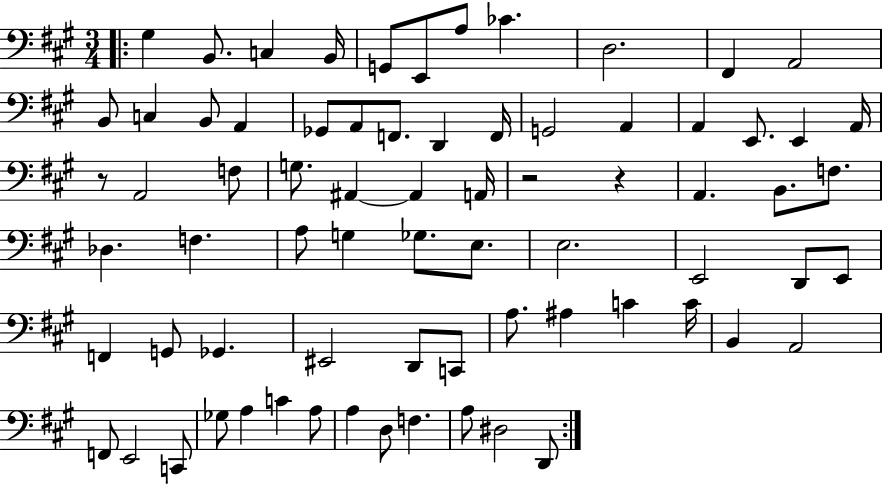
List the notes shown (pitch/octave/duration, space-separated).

G#3/q B2/e. C3/q B2/s G2/e E2/e A3/e Cb4/q. D3/h. F#2/q A2/h B2/e C3/q B2/e A2/q Gb2/e A2/e F2/e. D2/q F2/s G2/h A2/q A2/q E2/e. E2/q A2/s R/e A2/h F3/e G3/e. A#2/q A#2/q A2/s R/h R/q A2/q. B2/e. F3/e. Db3/q. F3/q. A3/e G3/q Gb3/e. E3/e. E3/h. E2/h D2/e E2/e F2/q G2/e Gb2/q. E#2/h D2/e C2/e A3/e. A#3/q C4/q C4/s B2/q A2/h F2/e E2/h C2/e Gb3/e A3/q C4/q A3/e A3/q D3/e F3/q. A3/e D#3/h D2/e